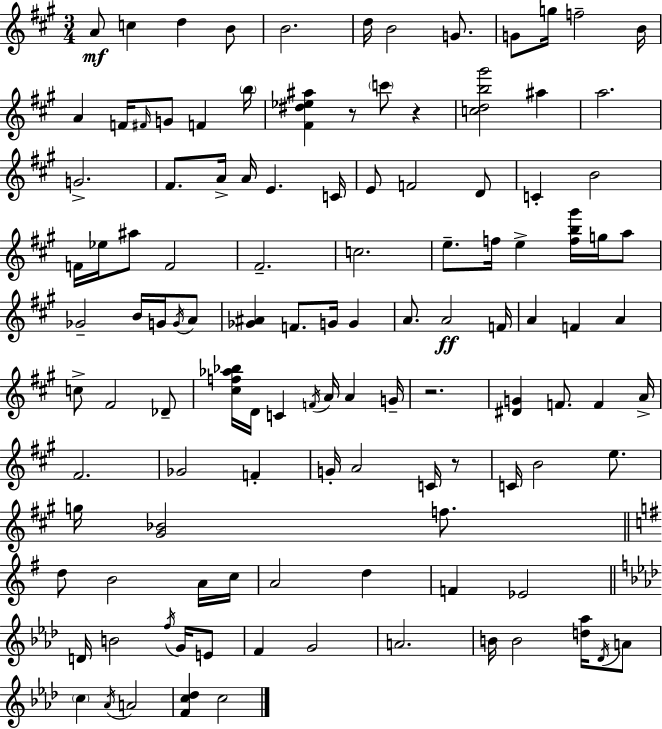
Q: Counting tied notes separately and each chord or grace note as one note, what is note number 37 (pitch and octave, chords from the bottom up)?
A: A#5